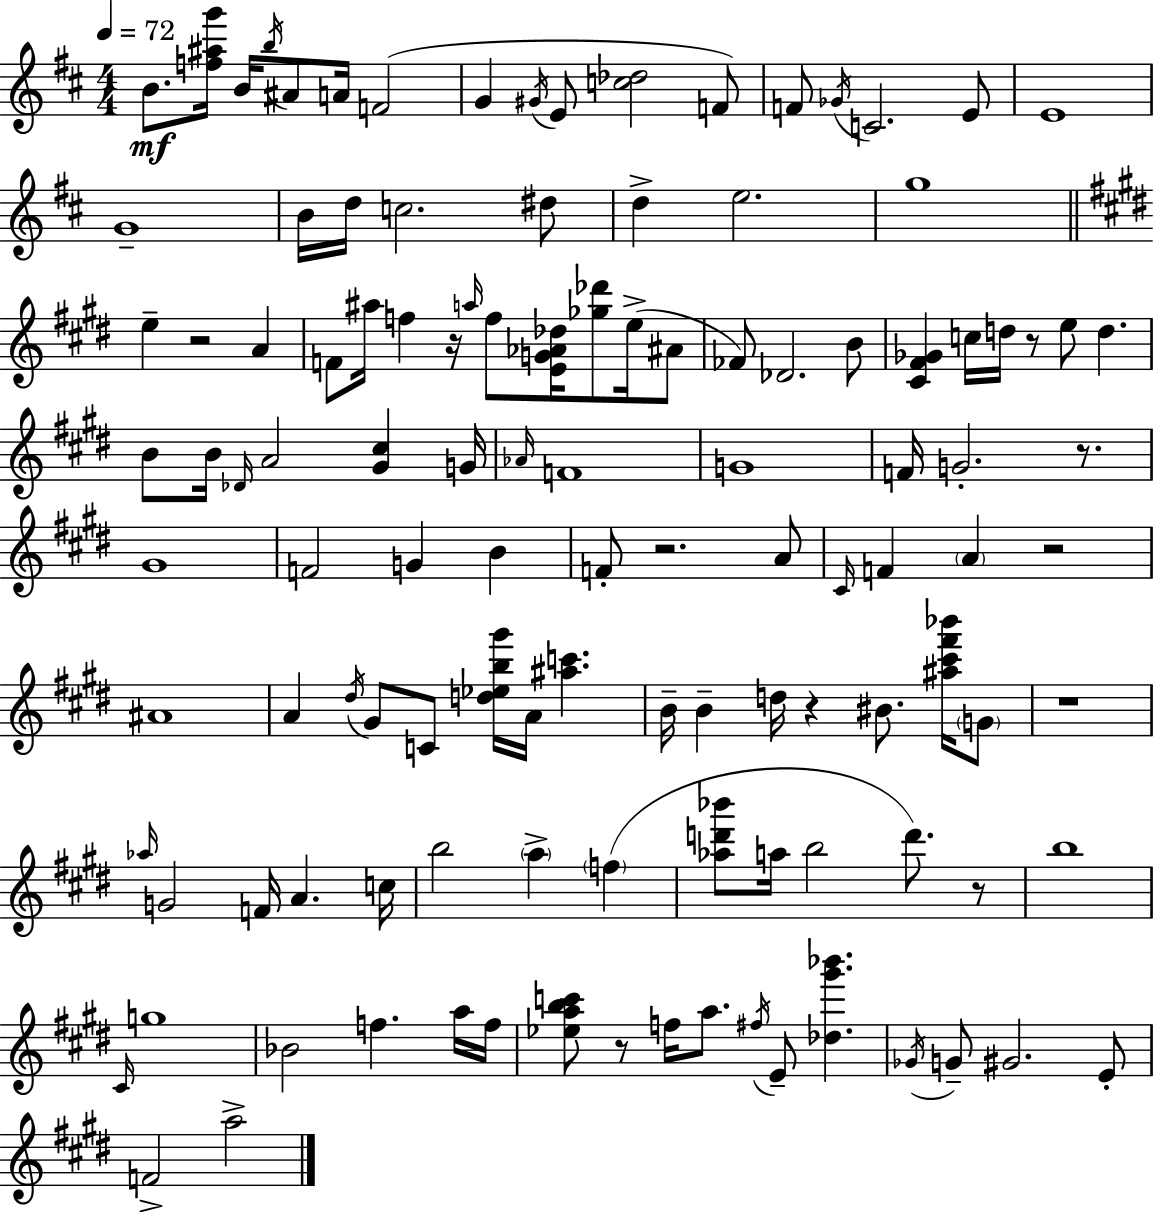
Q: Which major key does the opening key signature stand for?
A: D major